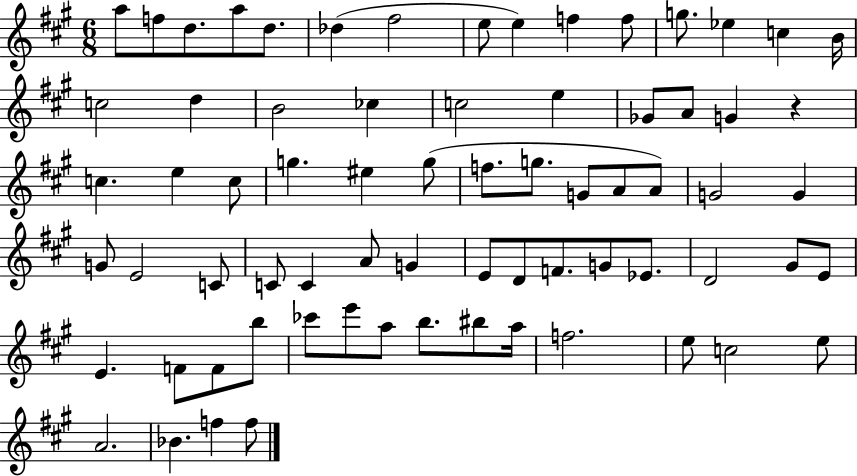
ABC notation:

X:1
T:
M:6/8
L:1/8
K:A
a =f d3/2 a d3/2 | (_d2 f4 | e e2) =f2 =f | =g3/2 _e2 =c2 B/2 |
=c4 d2 | B4 _c2 | =c4 e2 | _G A =G2 z2 |
=c3 e2 =c | =g3 ^e2 (=g | =f3/2 =g3/2 =G A A) | =G4 =G2 |
=G E4 =C | =C =C2 A =G2 | E D =F3/2 =G _E3/2 | D4 G E |
E3 =F =F b | _c' e' a b3/2 ^b a/2 | =f6 | e =c4 e |
A6 | _B3 =f2 =f |]